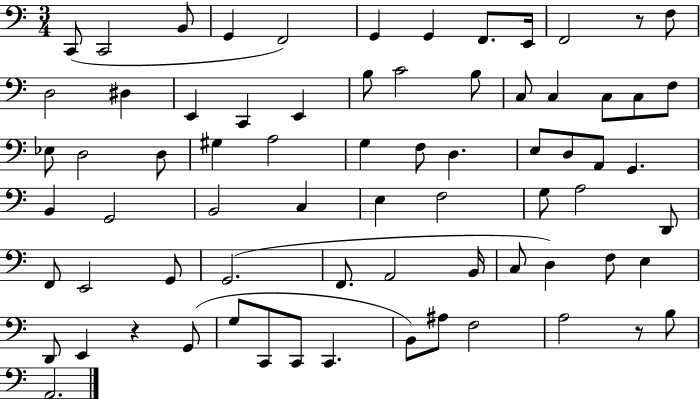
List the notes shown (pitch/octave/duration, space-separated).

C2/e C2/h B2/e G2/q F2/h G2/q G2/q F2/e. E2/s F2/h R/e F3/e D3/h D#3/q E2/q C2/q E2/q B3/e C4/h B3/e C3/e C3/q C3/e C3/e F3/e Eb3/e D3/h D3/e G#3/q A3/h G3/q F3/e D3/q. E3/e D3/e A2/e G2/q. B2/q G2/h B2/h C3/q E3/q F3/h G3/e A3/h D2/e F2/e E2/h G2/e G2/h. F2/e. A2/h B2/s C3/e D3/q F3/e E3/q D2/e E2/q R/q G2/e G3/e C2/e C2/e C2/q. B2/e A#3/e F3/h A3/h R/e B3/e A2/h.